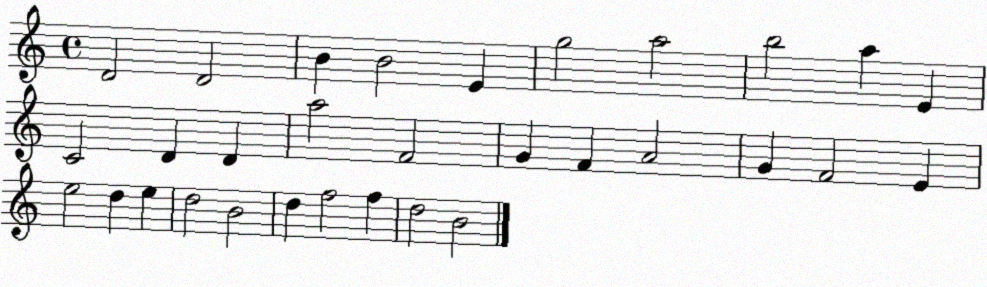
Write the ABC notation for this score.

X:1
T:
M:C
L:1/8
K:C
D4 D4 | B2 B4 E2 | g4 a4 | b4 a2 E2 |
C4 D2 D2 | a4 F4 | G2 F2 A4 | G2 F4 E2 |
e4 d2 e2 | d4 B4 | d2 f4 f2 | d4 B4 |]